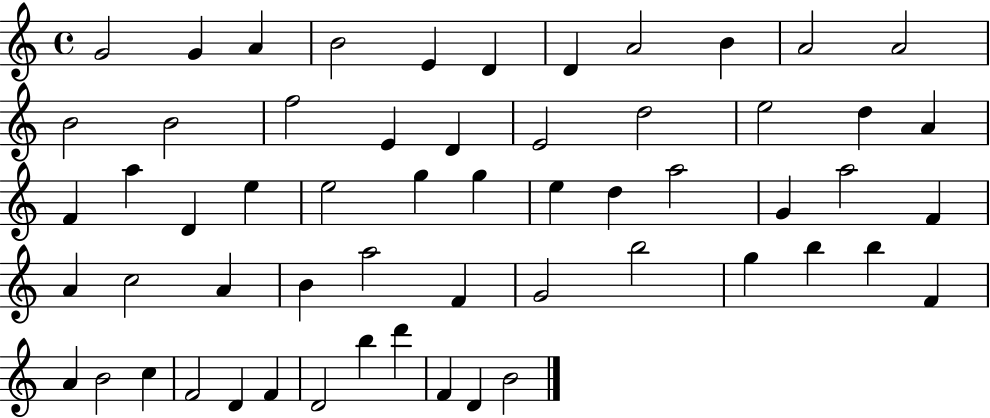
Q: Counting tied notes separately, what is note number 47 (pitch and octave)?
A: A4